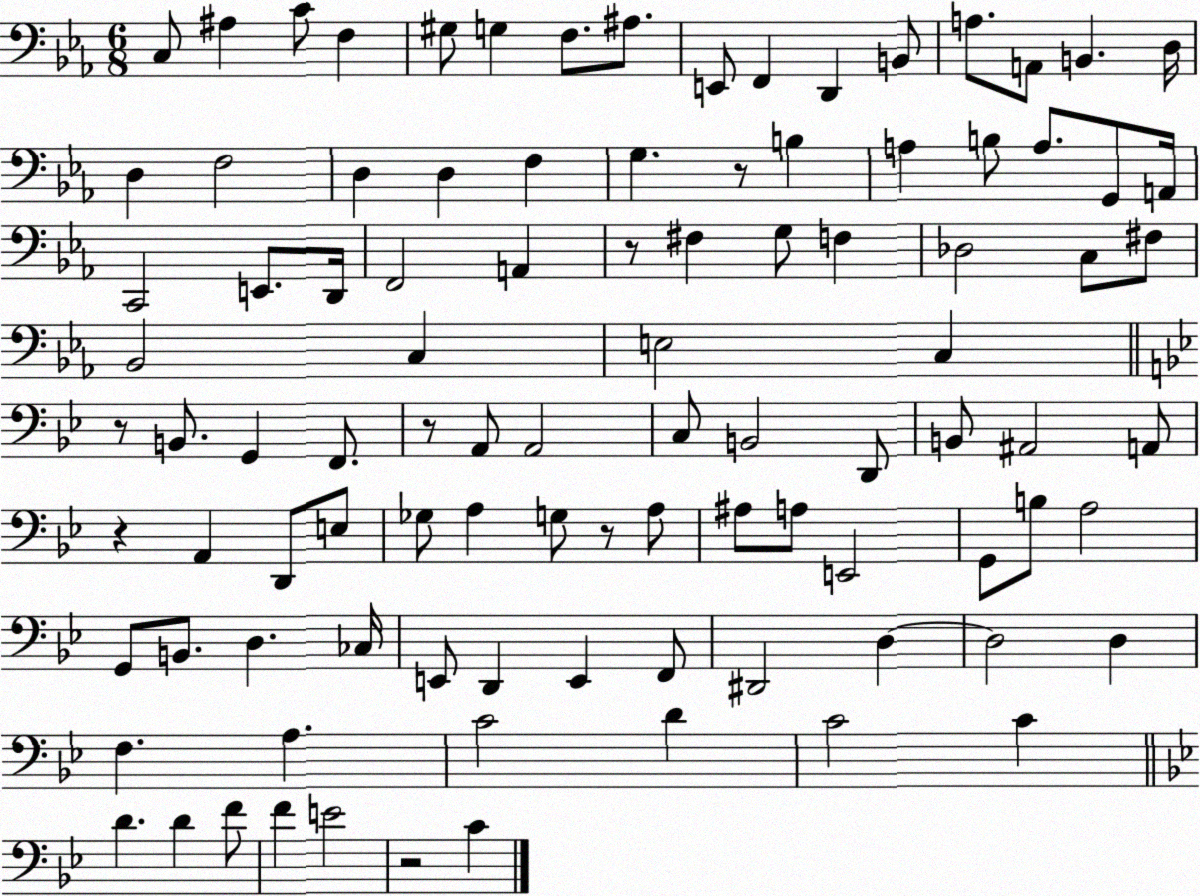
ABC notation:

X:1
T:
M:6/8
L:1/8
K:Eb clef=bass
C, ^A,2 C F,2 | ^G, =G,2 F,3/2 ^A,3/2 | =E,, F,,2 D,,2 =B,, | =A,3/2 =A,, =B,,3 D,/2 |
D,2 F,4 | D,2 D,2 F,2 | G,3 z =B,2 | =A,2 =B, =A,3/2 G,, =A,,/2 |
C,,4 =E,,3/2 D,,/2 | F,,4 =A,,2 | z ^F,2 G, =F,2 | _D,4 C, ^F, |
B,,4 C,2 | =E,4 C,2 ||
K:Bb clef=bass
z =B,,3/2 G,,2 F,,3/2 | z A,, A,,4 | C, =B,,4 D,, | =B,, ^A,,4 =A,, |
z2 A,,2 D,, =E, | _G, A,2 =G, z A, | ^A, =A, =E,,4 | G,, =B, A,4 |
G,, =B,,3/2 D,3 _C,/2 | =E,, D,,2 =E,,2 F,, | ^D,,4 =D,2- | D,4 D,2 |
F,3 A,3 | C4 D2 | C4 C2 ||
K:Bb clef=bass
D3 D2 F | F2 =E4 | z4 C2 |]